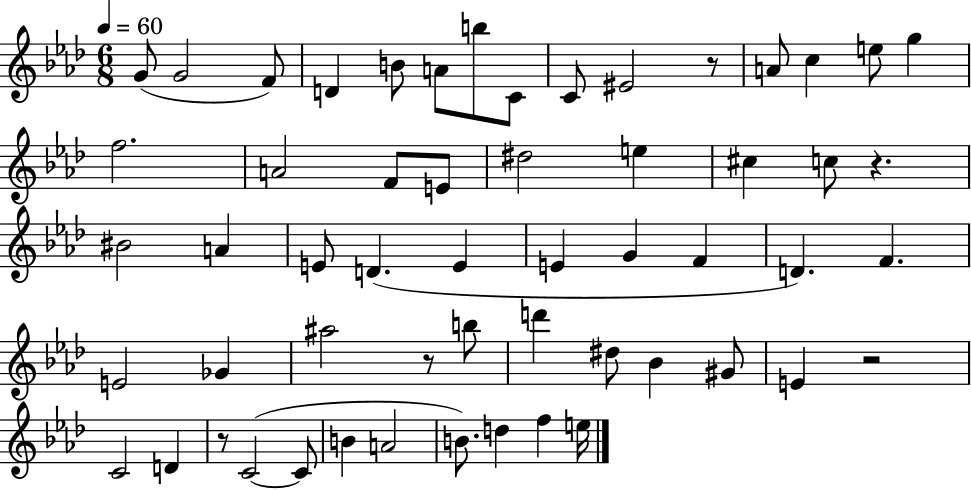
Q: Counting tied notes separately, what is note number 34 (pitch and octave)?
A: Gb4